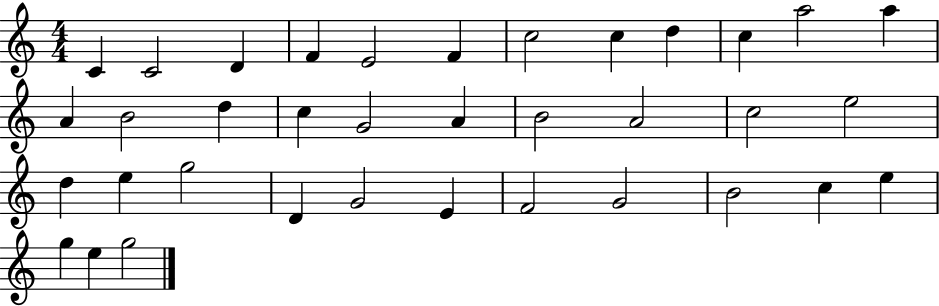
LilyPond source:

{
  \clef treble
  \numericTimeSignature
  \time 4/4
  \key c \major
  c'4 c'2 d'4 | f'4 e'2 f'4 | c''2 c''4 d''4 | c''4 a''2 a''4 | \break a'4 b'2 d''4 | c''4 g'2 a'4 | b'2 a'2 | c''2 e''2 | \break d''4 e''4 g''2 | d'4 g'2 e'4 | f'2 g'2 | b'2 c''4 e''4 | \break g''4 e''4 g''2 | \bar "|."
}